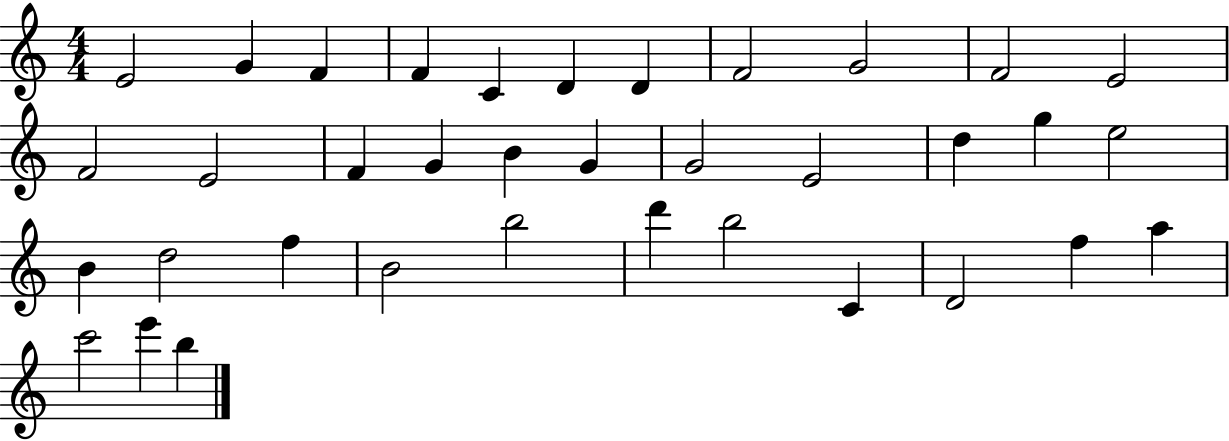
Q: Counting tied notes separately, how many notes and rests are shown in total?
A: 36